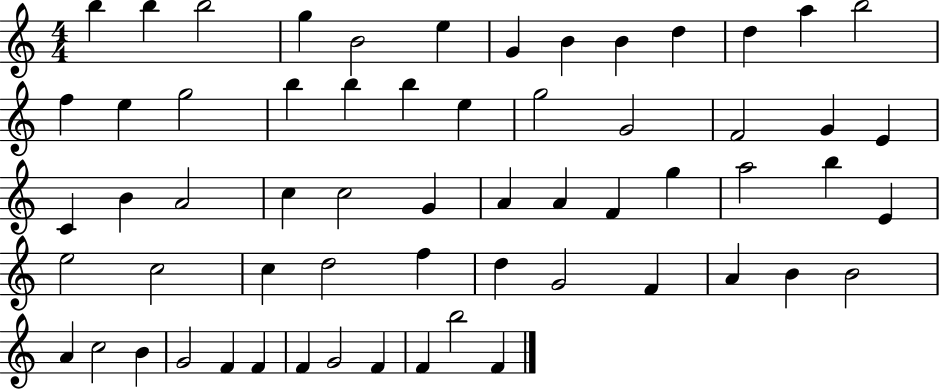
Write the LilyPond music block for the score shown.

{
  \clef treble
  \numericTimeSignature
  \time 4/4
  \key c \major
  b''4 b''4 b''2 | g''4 b'2 e''4 | g'4 b'4 b'4 d''4 | d''4 a''4 b''2 | \break f''4 e''4 g''2 | b''4 b''4 b''4 e''4 | g''2 g'2 | f'2 g'4 e'4 | \break c'4 b'4 a'2 | c''4 c''2 g'4 | a'4 a'4 f'4 g''4 | a''2 b''4 e'4 | \break e''2 c''2 | c''4 d''2 f''4 | d''4 g'2 f'4 | a'4 b'4 b'2 | \break a'4 c''2 b'4 | g'2 f'4 f'4 | f'4 g'2 f'4 | f'4 b''2 f'4 | \break \bar "|."
}